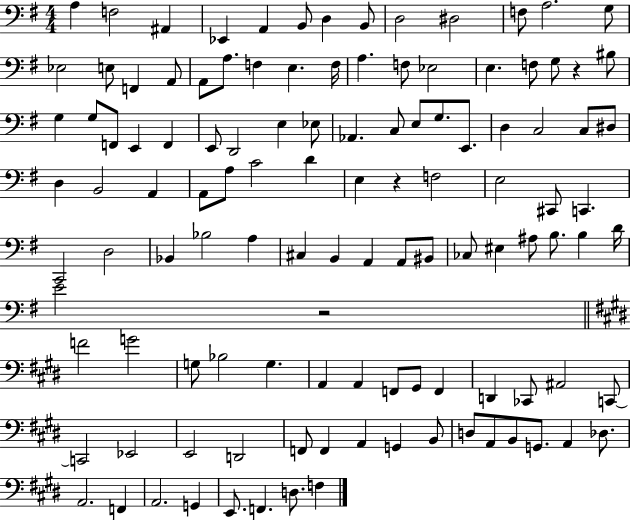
{
  \clef bass
  \numericTimeSignature
  \time 4/4
  \key g \major
  a4 f2 ais,4 | ees,4 a,4 b,8 d4 b,8 | d2 dis2 | f8 a2. g8 | \break ees2 e8 f,4 a,8 | a,8 a8. f4 e4. f16 | a4. f8 ees2 | e4. f8 g8 r4 bis8 | \break g4 g8 f,8 e,4 f,4 | e,8 d,2 e4 ees8 | aes,4. c8 e8 g8. e,8. | d4 c2 c8 dis8 | \break d4 b,2 a,4 | a,8 a8 c'2 d'4 | e4 r4 f2 | e2 cis,8 c,4. | \break c,2 d2 | bes,4 bes2 a4 | cis4 b,4 a,4 a,8 bis,8 | ces8 eis4 ais8 b8. b4 d'16 | \break e'2 r2 | \bar "||" \break \key e \major f'2 g'2 | g8 bes2 g4. | a,4 a,4 f,8 gis,8 f,4 | d,4 ces,8 ais,2 c,8~ | \break c,2 ees,2 | e,2 d,2 | f,8 f,4 a,4 g,4 b,8 | d8 a,8 b,8 g,8. a,4 des8. | \break a,2. f,4 | a,2. g,4 | e,8. f,4. d8. f4 | \bar "|."
}